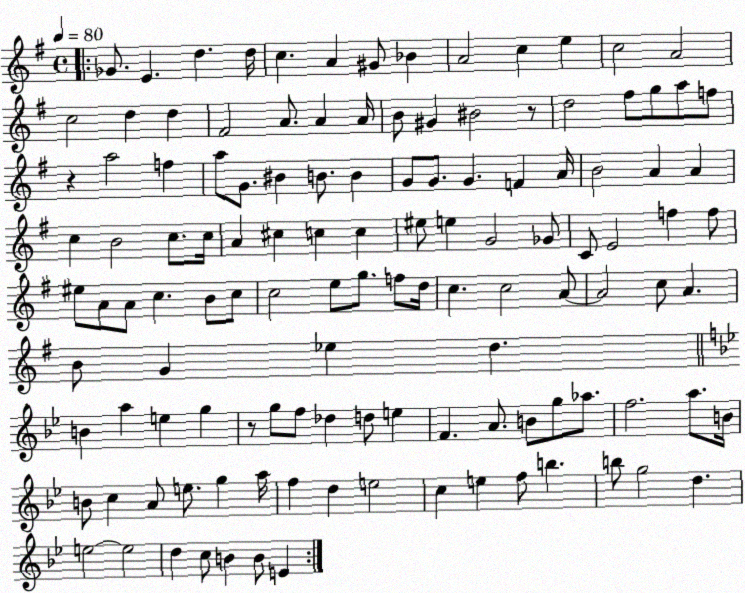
X:1
T:
M:C
L:1/8
Q:1/4=80
K:G
|: _G3/2 E3 d3 d/2 | c3 A2 ^G _B2 | A4 c2 e2 | c4 A4 |
c4 d2 d2 | F4 A3/2 A2 A/2 | B ^G2 ^B4 z | d4 f g a =f |
z2 a4 =f2 | a G3/2 ^B2 =B3/2 =B2 | G G3/2 G3 =F2 A/2 | B4 A2 A2 |
c2 B4 c3/2 c/2 | A2 ^c2 =c2 =c2 | ^e =e2 G4 _G | C E4 =f2 =f |
^e A A c3 B c | c4 e g3/2 =f d/2 | c3 c4 A- | A4 c A3 |
B G2 _e2 d3 ||
K:Gm
=B2 a2 =e2 g2 | z g f _d2 =d =e2 | F3 A3/2 =B g _a3/2 | f6 a3/2 =B/2 |
=B c2 A =e3/2 g2 a/2 | f2 d2 =e4 | c2 =e2 f =b3 | =b g4 d3 |
=e4- =e4 | d2 c =B2 =B =E2 :|